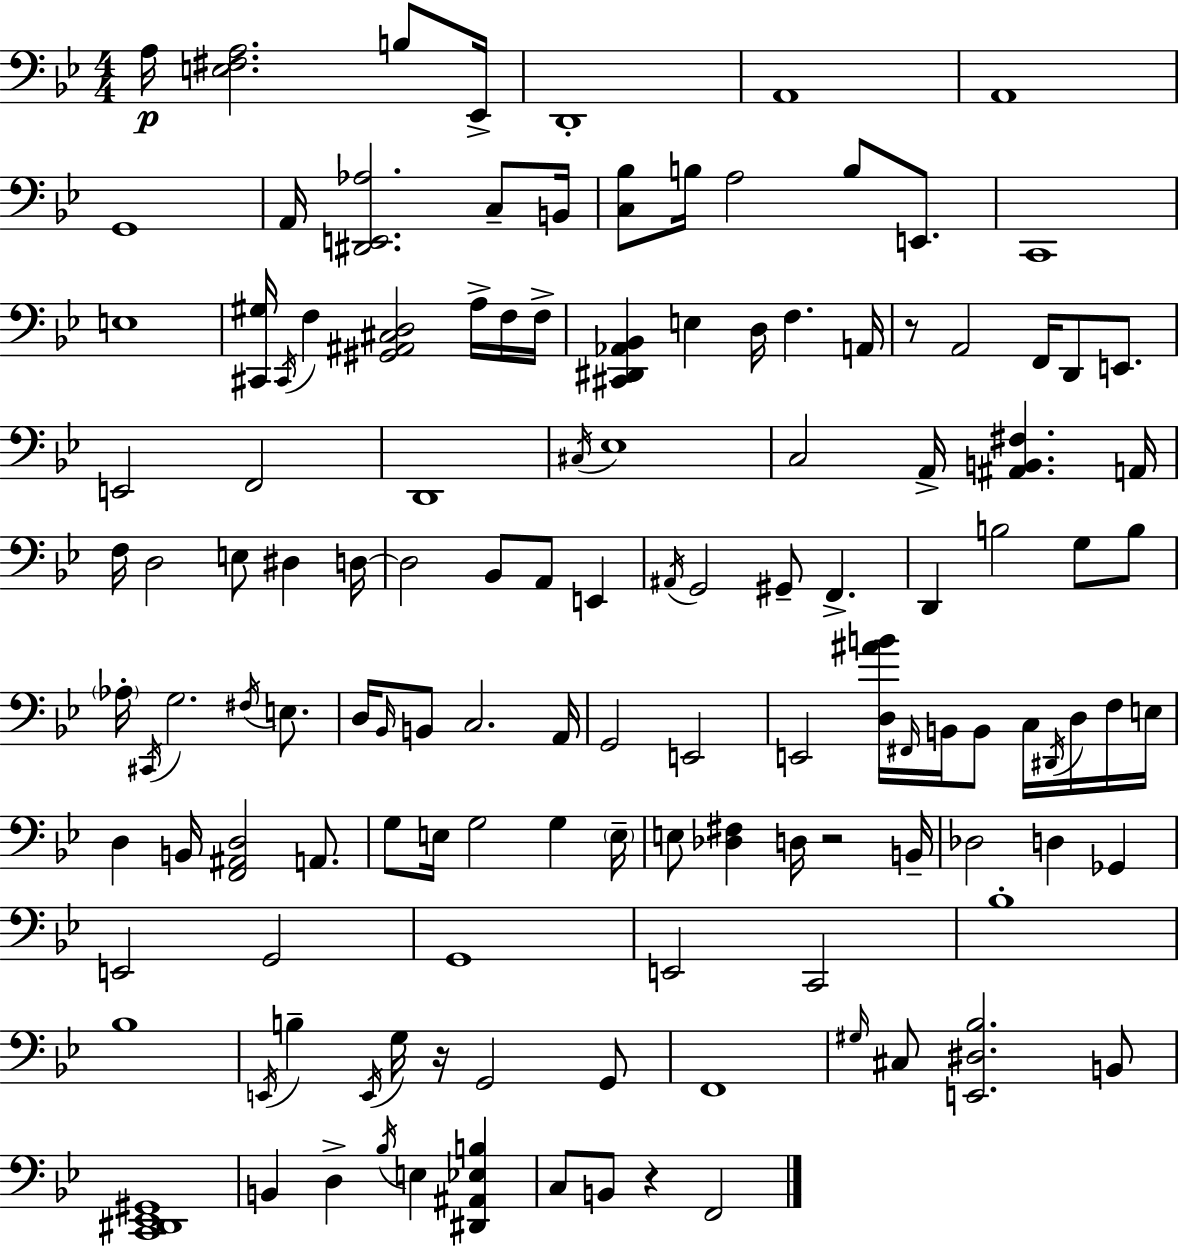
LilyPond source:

{
  \clef bass
  \numericTimeSignature
  \time 4/4
  \key bes \major
  a16\p <e fis a>2. b8 ees,16-> | d,1-. | a,1 | a,1 | \break g,1 | a,16 <dis, e, aes>2. c8-- b,16 | <c bes>8 b16 a2 b8 e,8. | c,1 | \break e1 | <cis, gis>16 \acciaccatura { cis,16 } f4 <gis, ais, cis d>2 a16-> f16 f16-> | <cis, dis, aes, bes,>4 e4 d16 f4. a,16 | r8 a,2 f,16 d,8 e,8. | \break e,2 f,2 | d,1 | \acciaccatura { cis16 } ees1 | c2 a,16-> <ais, b, fis>4. a,16 | \break f16 d2 e8 dis4 d16~ | d2 bes,8 a,8 e,4 | \acciaccatura { ais,16 } g,2 gis,8-- f,4.-> | d,4 b2 g8 b8 | \break \parenthesize aes16-. \acciaccatura { cis,16 } g2. \acciaccatura { fis16 } e8. | d16 \grace { bes,16 } b,8 c2. a,16 | g,2 e,2 | e,2 <d ais' b'>16 \grace { fis,16 } b,16 b,8 c16 \acciaccatura { dis,16 } d16 f16 e16 | \break d4 b,16 <f, ais, d>2 a,8. | g8 e16 g2 g4 \parenthesize e16-- | e8 <des fis>4 d16 r2 b,16-- | des2 d4 ges,4 | \break e,2 g,2 | g,1 | e,2 c,2 | bes1-. | \break bes1 | \acciaccatura { e,16 } b4-- \acciaccatura { e,16 } g16 r16 g,2 g,8 | f,1 | \grace { gis16 } cis8 <e, dis bes>2. b,8 | \break <c, dis, ees, gis,>1 | b,4 d4-> \acciaccatura { bes16 } e4 <dis, ais, ees b>4 | c8 b,8 r4 f,2 | \bar "|."
}